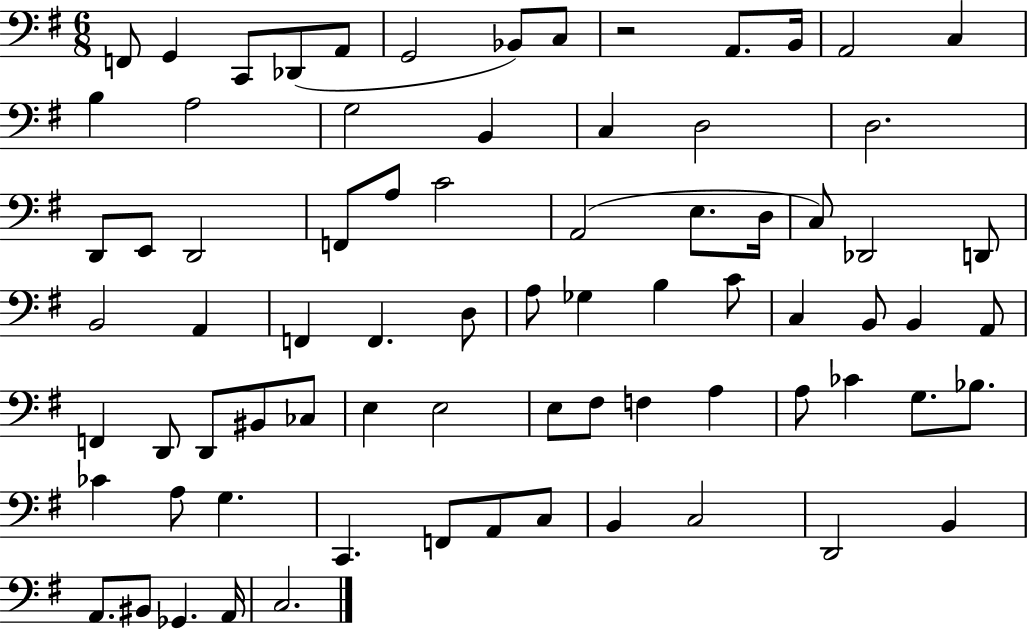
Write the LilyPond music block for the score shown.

{
  \clef bass
  \numericTimeSignature
  \time 6/8
  \key g \major
  f,8 g,4 c,8 des,8( a,8 | g,2 bes,8) c8 | r2 a,8. b,16 | a,2 c4 | \break b4 a2 | g2 b,4 | c4 d2 | d2. | \break d,8 e,8 d,2 | f,8 a8 c'2 | a,2( e8. d16 | c8) des,2 d,8 | \break b,2 a,4 | f,4 f,4. d8 | a8 ges4 b4 c'8 | c4 b,8 b,4 a,8 | \break f,4 d,8 d,8 bis,8 ces8 | e4 e2 | e8 fis8 f4 a4 | a8 ces'4 g8. bes8. | \break ces'4 a8 g4. | c,4. f,8 a,8 c8 | b,4 c2 | d,2 b,4 | \break a,8. bis,8 ges,4. a,16 | c2. | \bar "|."
}